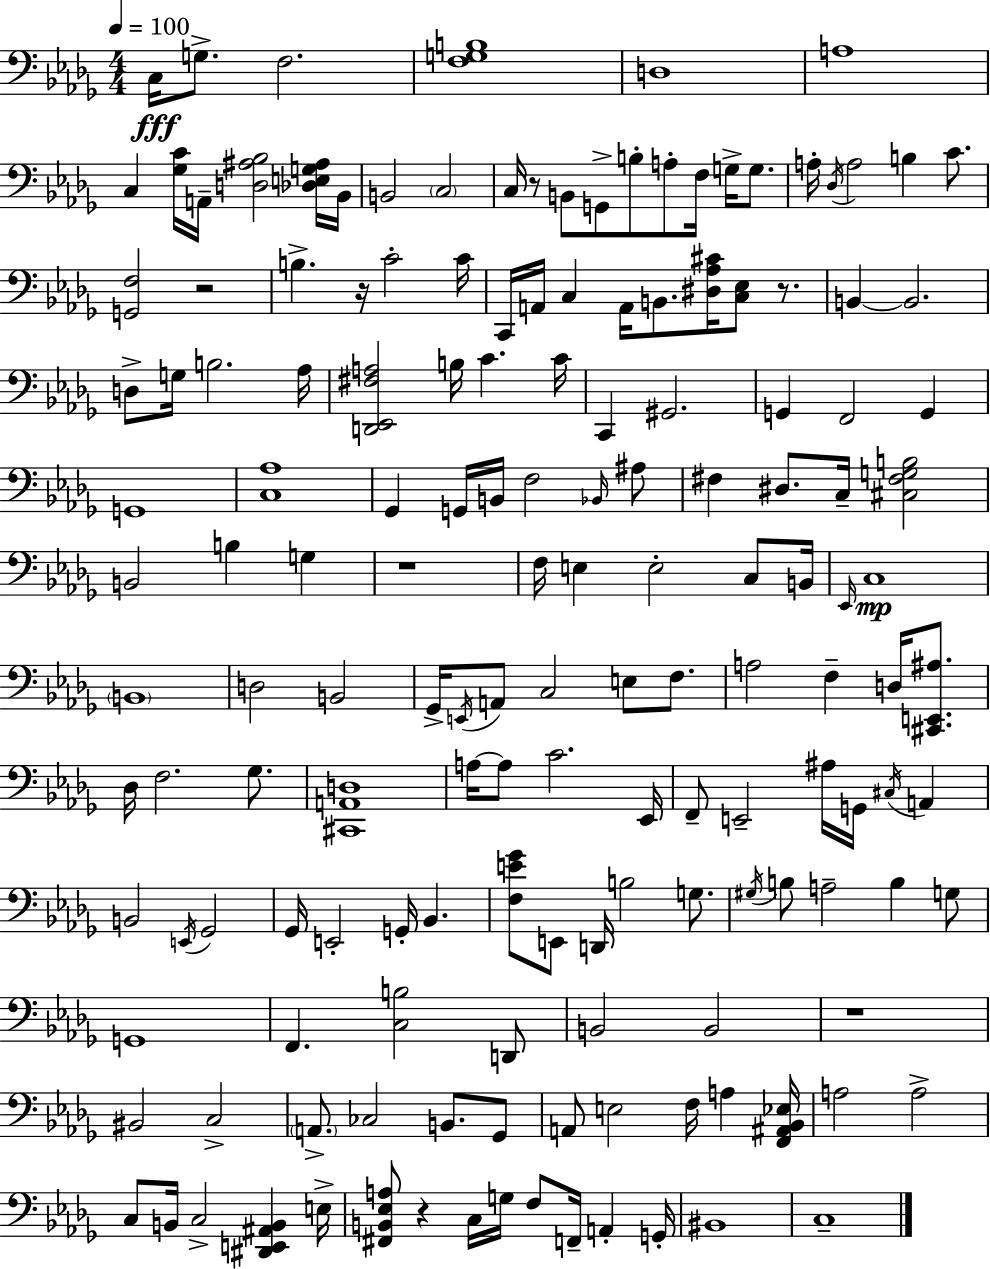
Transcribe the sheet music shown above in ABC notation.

X:1
T:
M:4/4
L:1/8
Q:1/4=100
K:Bbm clef=bass
!fff!C,/2 !accent!=G,3/2 F,6 | [F,=G,=B,]8 | =D,8 | =A,8 |
C,2 [G,C]/2 !tenuto!=A,,/2 [=D,^A,B,]4 [_D,=E,=G,^A,]/2 B,,/2 | =B,,4 C,4 | C,/2 z =B,, !accent!=G,, .=B, .=A, F,/2 !accent!=G,/2 =G,3/2 | .=A,/2 {/D,/2} =A,4 =B,2 C3/2 |
[=G,,F,]4 z4 | !accent!=B,3 z/2 .C4 C/2 | C,,/2 =A,,/2 C,2 =A,,/2 =B,,3/2 [^D,_A,^C]/2 [=C,E,] z3/2 | =B,,2- =B,,6 |
!accent!=D, =G,/2 =B,6 A,/2 | [=D,,E,,^F,=A,]4 =B,/2 C3 C/2 | C,,2 ^G,,6 | =G,,2 F,,4 =G,,2 |
=G,,8 | [C,A,]8 | G,,2 =G,,/2 =B,,/2 F,4 {_B,,/2} ^A, | ^F,2 ^D,3/2 !tenuto!C,/2 [^C,^F,=G,=B,]4 |
=B,,4 =B,2 =G,2 | z8 | F,/2 =E,2 .=E,4 C, =B,,/2 | {E,,/2} !mp!C,8 |
=B,,8 | =D,4 =B,,4 | !accent!G,,/2 {/=E,,/2} =A,, C,4 =E, F,3/2 | =A,4 !tenuto!F,2 =D,/2 [^C,,=E,,^A,]3/2 |
D,/2 F,6 G,3/2 | [^C,,=A,,=D,]8 | =A,/2- =A, C6 E,,/2 | !tenuto!F,, !tenuto!=E,,4 ^A,/2 =G,,/2 {/^C,/2} =A,,2 |
=B,,4 {/=E,,/2} G,,4 | G,,/2 .=E,,4 .=G,,/2 B,,3 | [F,=EG] =E,, =D,,/2 =B,4 =G,3/2 | {/^G,/2} =B, !tenuto!=A,4 =B,2 =G, |
=G,,8 | F,,3 [C,=B,]4 =D,, | =B,,4 =B,,4 | z8 |
^B,,4 !accent!C,4 | !accent!=A,,3/2 _C,4 =B,,3/2 G,, | =A,, =E,4 F,/2 =A,2 [F,,^A,,B,,_E,]/2 | =A,4 !accent!=A,4 |
C, =B,,/2 !accent!C,4 [^D,,=E,,^A,,=B,,]2 !accent!=E,/2 | [^F,,=B,,E,=A,] z2 C,/2 =G,/2 =F, !tenuto!=F,,/2 .=A,,2 .=G,,/2 | ^B,,8 | !tenuto!C,8 |]